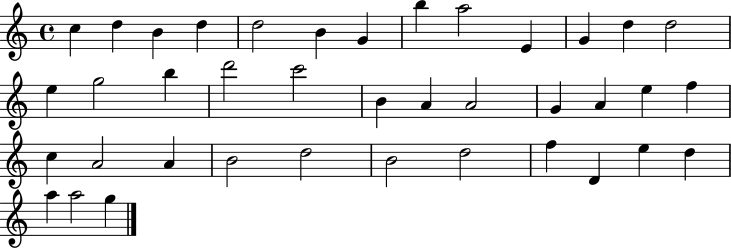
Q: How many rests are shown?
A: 0